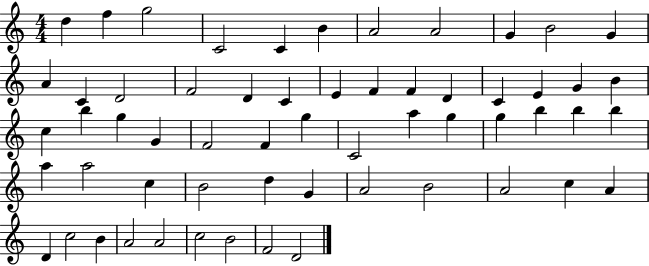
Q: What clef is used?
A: treble